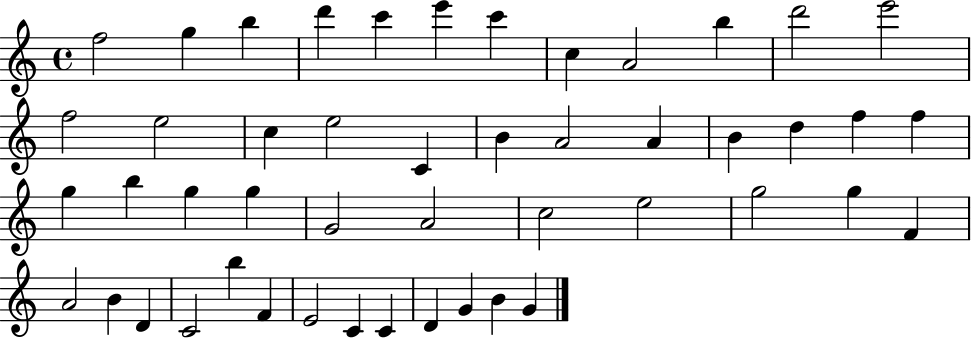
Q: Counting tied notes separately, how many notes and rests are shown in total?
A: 48